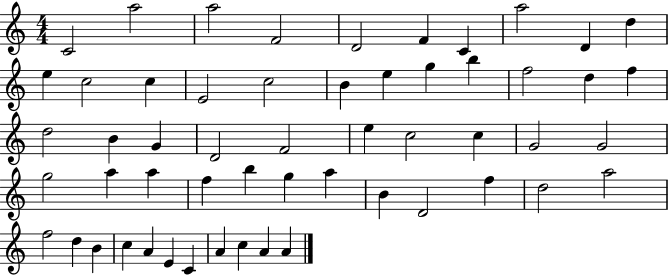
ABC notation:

X:1
T:
M:4/4
L:1/8
K:C
C4 a4 | a4 F4 | D4 F2 C2 | a4 D2 d2 |
e2 c4 c2 | E4 c4 | B2 e2 g2 b2 | f4 d2 f2 |
d4 B2 G2 | D4 F4 | e2 c4 c2 | G4 G4 |
g4 a2 a2 | f2 b2 g2 a2 | B2 D4 f2 | d4 a4 |
f4 d2 B2 | c2 A2 E2 C2 | A2 c2 A2 A2 |]